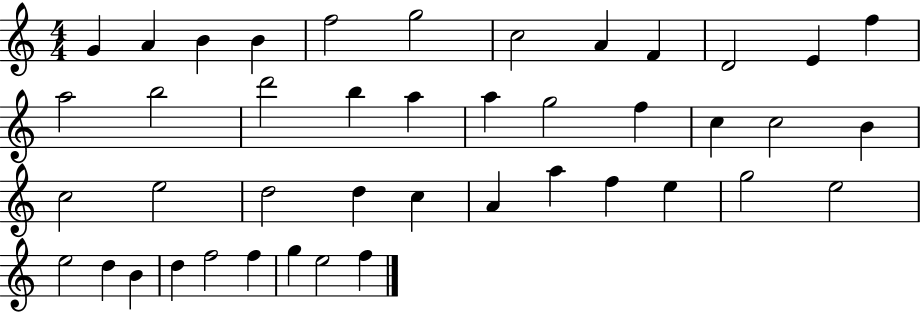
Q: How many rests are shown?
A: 0